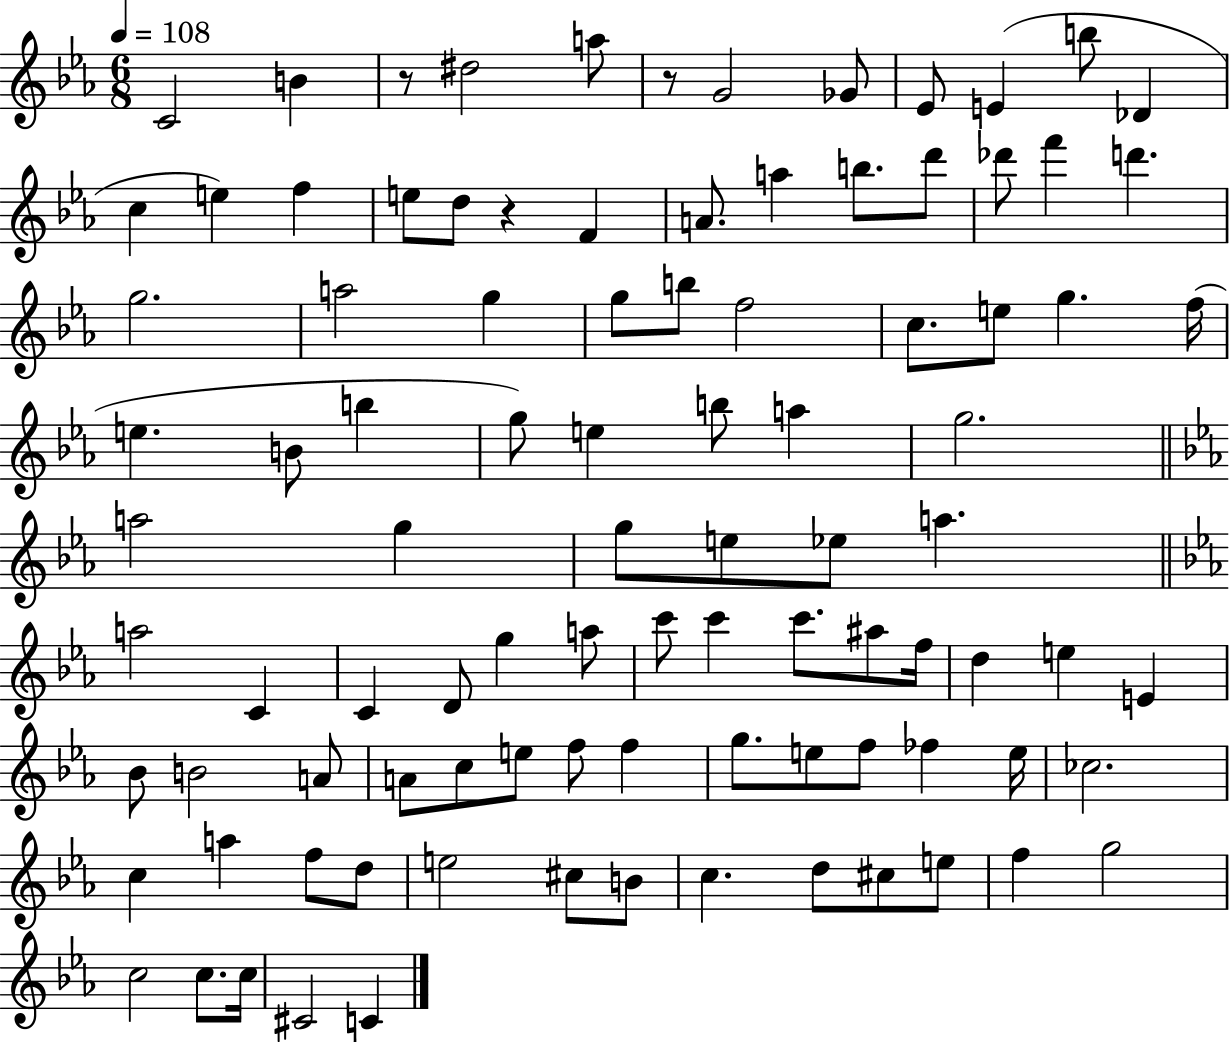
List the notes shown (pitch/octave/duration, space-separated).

C4/h B4/q R/e D#5/h A5/e R/e G4/h Gb4/e Eb4/e E4/q B5/e Db4/q C5/q E5/q F5/q E5/e D5/e R/q F4/q A4/e. A5/q B5/e. D6/e Db6/e F6/q D6/q. G5/h. A5/h G5/q G5/e B5/e F5/h C5/e. E5/e G5/q. F5/s E5/q. B4/e B5/q G5/e E5/q B5/e A5/q G5/h. A5/h G5/q G5/e E5/e Eb5/e A5/q. A5/h C4/q C4/q D4/e G5/q A5/e C6/e C6/q C6/e. A#5/e F5/s D5/q E5/q E4/q Bb4/e B4/h A4/e A4/e C5/e E5/e F5/e F5/q G5/e. E5/e F5/e Fb5/q E5/s Cb5/h. C5/q A5/q F5/e D5/e E5/h C#5/e B4/e C5/q. D5/e C#5/e E5/e F5/q G5/h C5/h C5/e. C5/s C#4/h C4/q